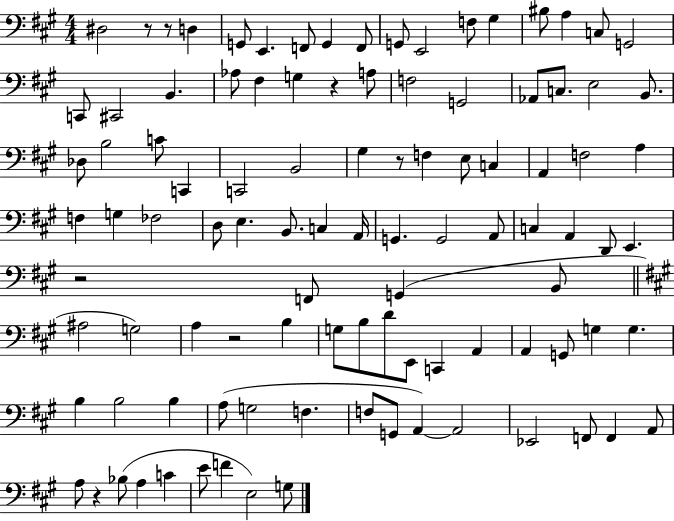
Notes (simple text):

D#3/h R/e R/e D3/q G2/e E2/q. F2/e G2/q F2/e G2/e E2/h F3/e G#3/q B#3/e A3/q C3/e G2/h C2/e C#2/h B2/q. Ab3/e F#3/q G3/q R/q A3/e F3/h G2/h Ab2/e C3/e. E3/h B2/e. Db3/e B3/h C4/e C2/q C2/h B2/h G#3/q R/e F3/q E3/e C3/q A2/q F3/h A3/q F3/q G3/q Fb3/h D3/e E3/q. B2/e. C3/q A2/s G2/q. G2/h A2/e C3/q A2/q D2/e E2/q. R/h F2/e G2/q B2/e A#3/h G3/h A3/q R/h B3/q G3/e B3/e D4/e E2/e C2/q A2/q A2/q G2/e G3/q G3/q. B3/q B3/h B3/q A3/e G3/h F3/q. F3/e G2/e A2/q A2/h Eb2/h F2/e F2/q A2/e A3/e R/q Bb3/e A3/q C4/q E4/e F4/q E3/h G3/e